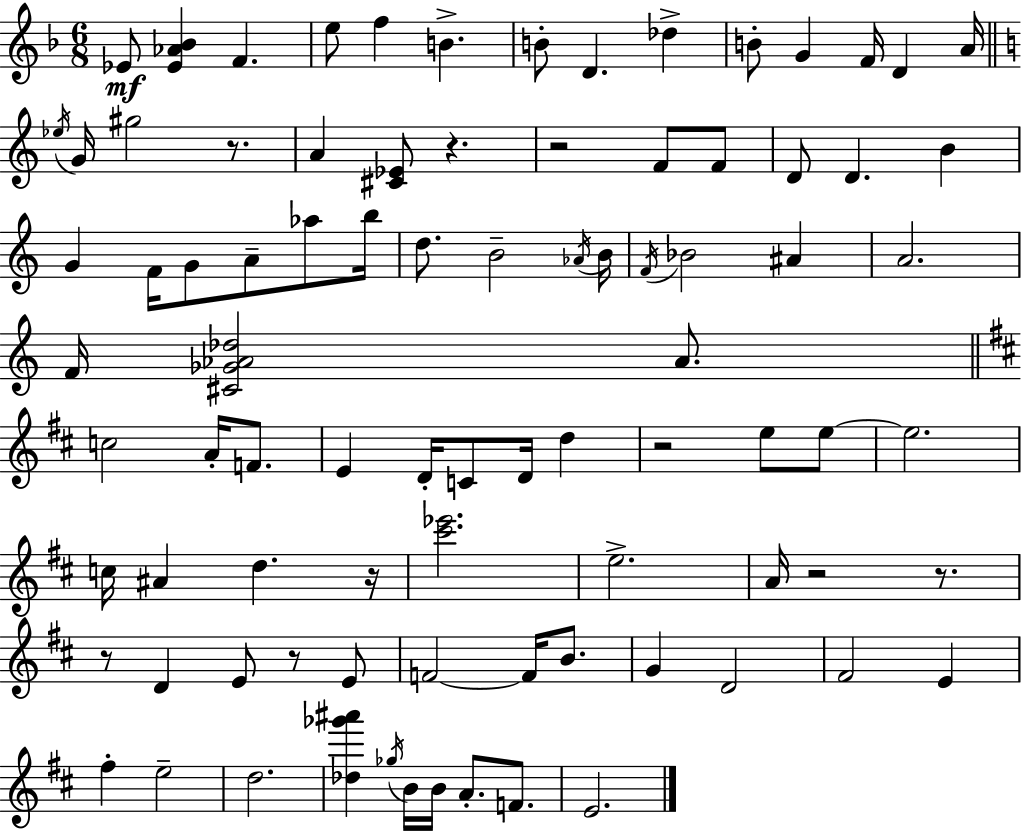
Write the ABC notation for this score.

X:1
T:
M:6/8
L:1/8
K:Dm
!mf!_E [_E_AB]2 F3 | e f2 !accent!=B3 | .=B D3 !accent!_d2 | .=B G2 F/2 D2 A/2 ||
K:C
{/_e/2} G/2 ^g4 z3/2 | A2 [^C_E] z3 | z4 F F | D D3 B2 |
G2 F/2 G !tenuto!A _a b/2 | d3/2 !tenuto!B4 {/_A/2} B/2 | {/F/2} _B4 ^A2 | A6 |
F/2 [^C_G_A_d]4 _A3/2 ||
K:D
=c4 .A/2 =F3/2 | E2 .D/2 =C D/2 d2 | z4 e e- | e6 |
=c/2 ^A2 d3 z/2 | [c'_e']6 | !accent!e6 | A/2 z4 z3/2 |
z D2 E z E | =F4- =F/2 B3/2 | G2 D4 | F4 E2 |
.f2 !tenuto!e4 | d6 | [_d_g'^a']2 {/_g/2} B/2 B/2 .=A3/2 =F3/2 | E6 |]